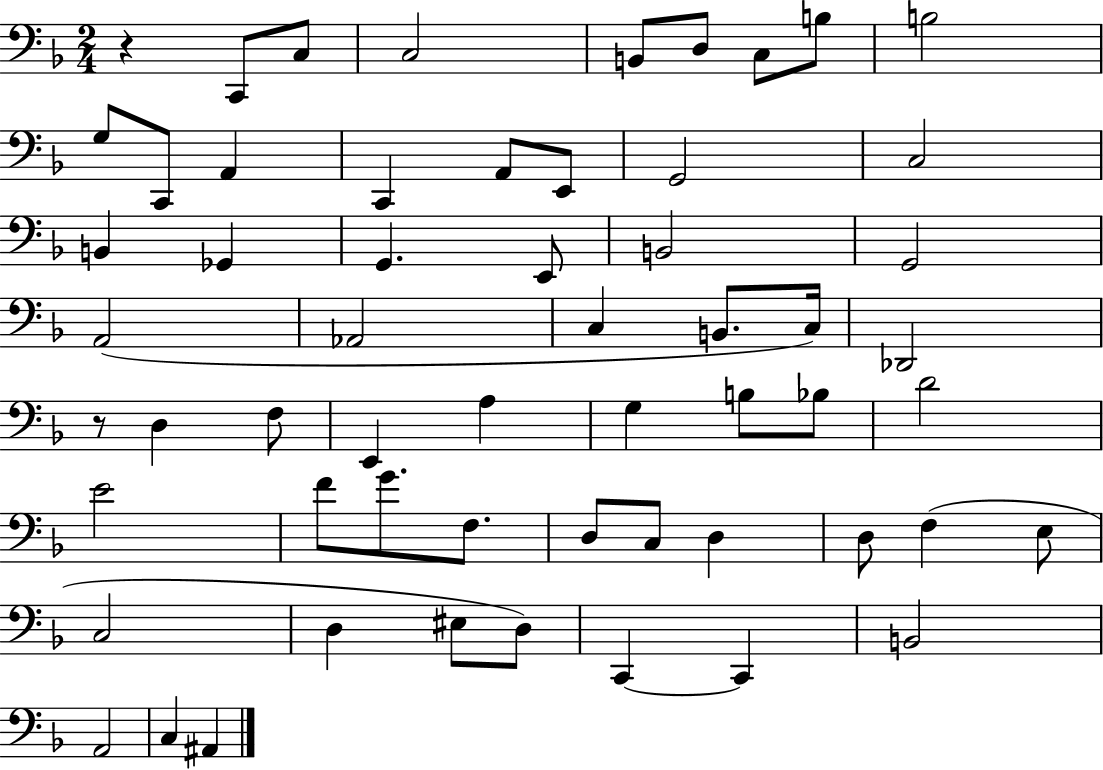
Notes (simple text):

R/q C2/e C3/e C3/h B2/e D3/e C3/e B3/e B3/h G3/e C2/e A2/q C2/q A2/e E2/e G2/h C3/h B2/q Gb2/q G2/q. E2/e B2/h G2/h A2/h Ab2/h C3/q B2/e. C3/s Db2/h R/e D3/q F3/e E2/q A3/q G3/q B3/e Bb3/e D4/h E4/h F4/e G4/e. F3/e. D3/e C3/e D3/q D3/e F3/q E3/e C3/h D3/q E#3/e D3/e C2/q C2/q B2/h A2/h C3/q A#2/q